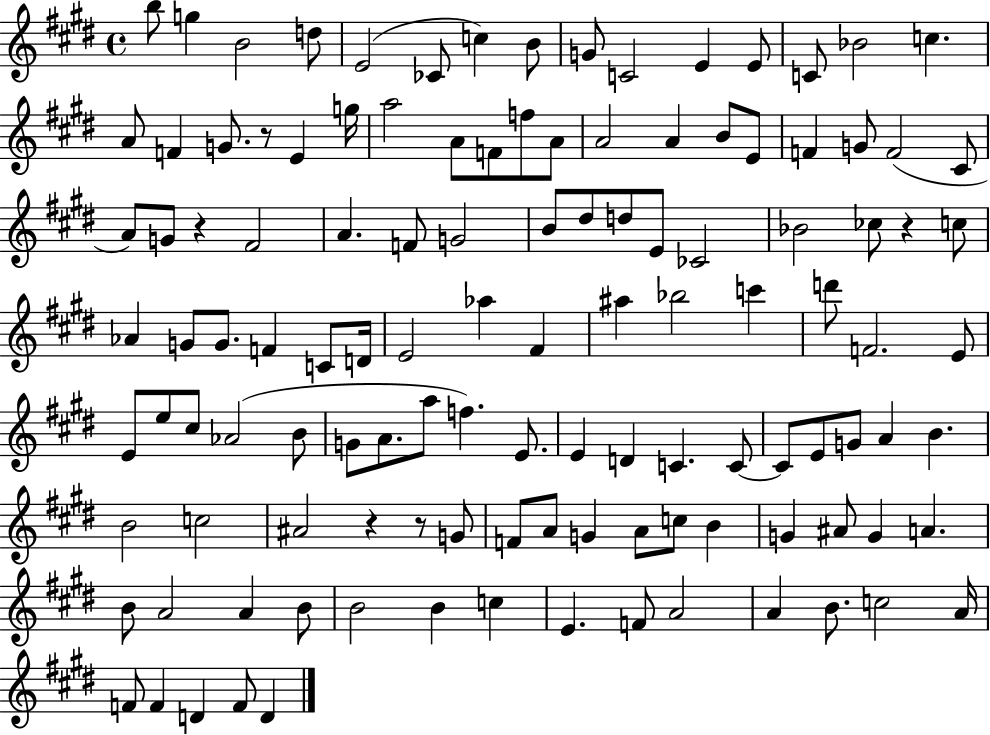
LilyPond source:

{
  \clef treble
  \time 4/4
  \defaultTimeSignature
  \key e \major
  b''8 g''4 b'2 d''8 | e'2( ces'8 c''4) b'8 | g'8 c'2 e'4 e'8 | c'8 bes'2 c''4. | \break a'8 f'4 g'8. r8 e'4 g''16 | a''2 a'8 f'8 f''8 a'8 | a'2 a'4 b'8 e'8 | f'4 g'8 f'2( cis'8 | \break a'8) g'8 r4 fis'2 | a'4. f'8 g'2 | b'8 dis''8 d''8 e'8 ces'2 | bes'2 ces''8 r4 c''8 | \break aes'4 g'8 g'8. f'4 c'8 d'16 | e'2 aes''4 fis'4 | ais''4 bes''2 c'''4 | d'''8 f'2. e'8 | \break e'8 e''8 cis''8 aes'2( b'8 | g'8 a'8. a''8 f''4.) e'8. | e'4 d'4 c'4. c'8~ | c'8 e'8 g'8 a'4 b'4. | \break b'2 c''2 | ais'2 r4 r8 g'8 | f'8 a'8 g'4 a'8 c''8 b'4 | g'4 ais'8 g'4 a'4. | \break b'8 a'2 a'4 b'8 | b'2 b'4 c''4 | e'4. f'8 a'2 | a'4 b'8. c''2 a'16 | \break f'8 f'4 d'4 f'8 d'4 | \bar "|."
}